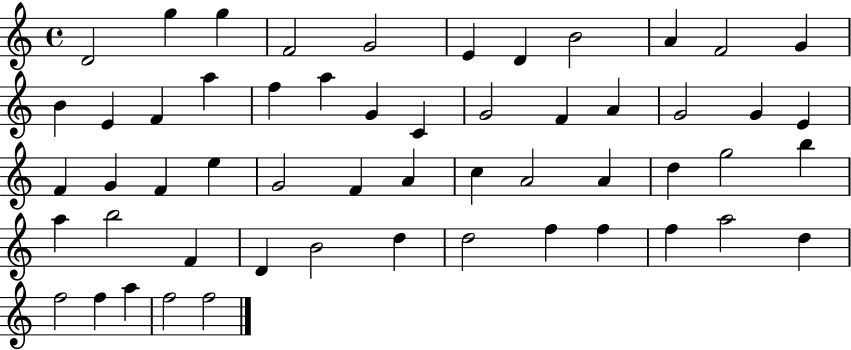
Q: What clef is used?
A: treble